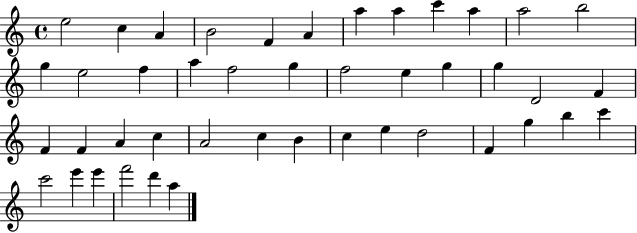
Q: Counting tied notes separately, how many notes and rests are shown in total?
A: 44